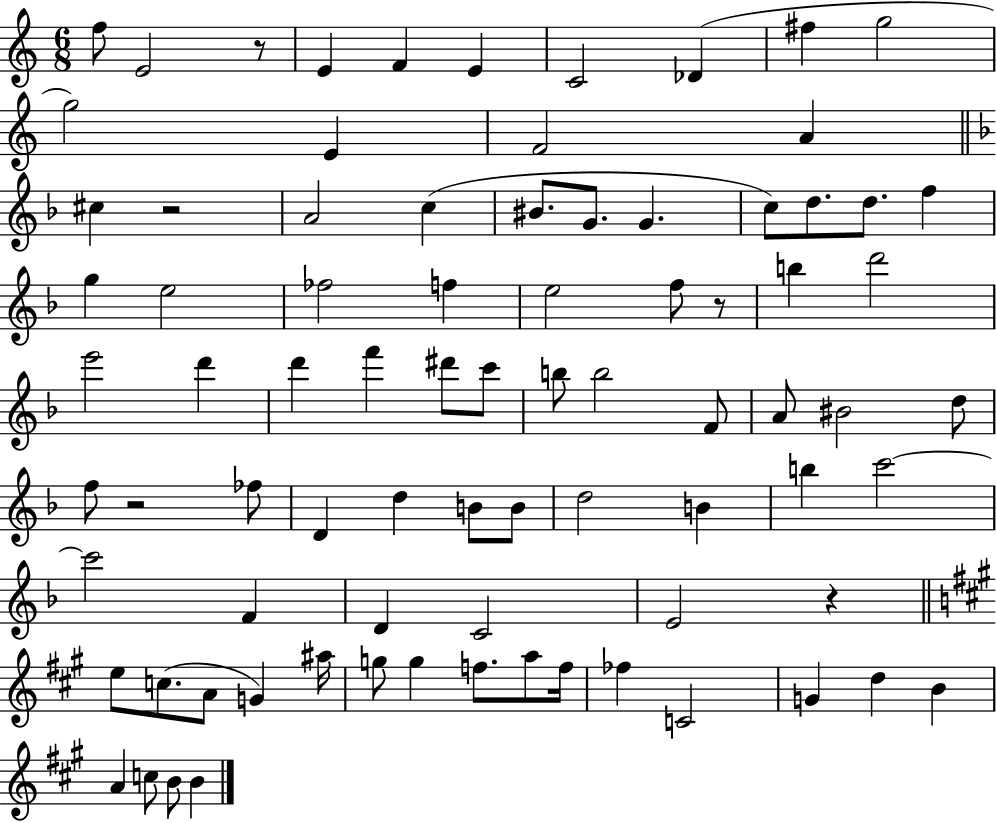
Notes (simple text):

F5/e E4/h R/e E4/q F4/q E4/q C4/h Db4/q F#5/q G5/h G5/h E4/q F4/h A4/q C#5/q R/h A4/h C5/q B#4/e. G4/e. G4/q. C5/e D5/e. D5/e. F5/q G5/q E5/h Fb5/h F5/q E5/h F5/e R/e B5/q D6/h E6/h D6/q D6/q F6/q D#6/e C6/e B5/e B5/h F4/e A4/e B#4/h D5/e F5/e R/h Fb5/e D4/q D5/q B4/e B4/e D5/h B4/q B5/q C6/h C6/h F4/q D4/q C4/h E4/h R/q E5/e C5/e. A4/e G4/q A#5/s G5/e G5/q F5/e. A5/e F5/s Fb5/q C4/h G4/q D5/q B4/q A4/q C5/e B4/e B4/q